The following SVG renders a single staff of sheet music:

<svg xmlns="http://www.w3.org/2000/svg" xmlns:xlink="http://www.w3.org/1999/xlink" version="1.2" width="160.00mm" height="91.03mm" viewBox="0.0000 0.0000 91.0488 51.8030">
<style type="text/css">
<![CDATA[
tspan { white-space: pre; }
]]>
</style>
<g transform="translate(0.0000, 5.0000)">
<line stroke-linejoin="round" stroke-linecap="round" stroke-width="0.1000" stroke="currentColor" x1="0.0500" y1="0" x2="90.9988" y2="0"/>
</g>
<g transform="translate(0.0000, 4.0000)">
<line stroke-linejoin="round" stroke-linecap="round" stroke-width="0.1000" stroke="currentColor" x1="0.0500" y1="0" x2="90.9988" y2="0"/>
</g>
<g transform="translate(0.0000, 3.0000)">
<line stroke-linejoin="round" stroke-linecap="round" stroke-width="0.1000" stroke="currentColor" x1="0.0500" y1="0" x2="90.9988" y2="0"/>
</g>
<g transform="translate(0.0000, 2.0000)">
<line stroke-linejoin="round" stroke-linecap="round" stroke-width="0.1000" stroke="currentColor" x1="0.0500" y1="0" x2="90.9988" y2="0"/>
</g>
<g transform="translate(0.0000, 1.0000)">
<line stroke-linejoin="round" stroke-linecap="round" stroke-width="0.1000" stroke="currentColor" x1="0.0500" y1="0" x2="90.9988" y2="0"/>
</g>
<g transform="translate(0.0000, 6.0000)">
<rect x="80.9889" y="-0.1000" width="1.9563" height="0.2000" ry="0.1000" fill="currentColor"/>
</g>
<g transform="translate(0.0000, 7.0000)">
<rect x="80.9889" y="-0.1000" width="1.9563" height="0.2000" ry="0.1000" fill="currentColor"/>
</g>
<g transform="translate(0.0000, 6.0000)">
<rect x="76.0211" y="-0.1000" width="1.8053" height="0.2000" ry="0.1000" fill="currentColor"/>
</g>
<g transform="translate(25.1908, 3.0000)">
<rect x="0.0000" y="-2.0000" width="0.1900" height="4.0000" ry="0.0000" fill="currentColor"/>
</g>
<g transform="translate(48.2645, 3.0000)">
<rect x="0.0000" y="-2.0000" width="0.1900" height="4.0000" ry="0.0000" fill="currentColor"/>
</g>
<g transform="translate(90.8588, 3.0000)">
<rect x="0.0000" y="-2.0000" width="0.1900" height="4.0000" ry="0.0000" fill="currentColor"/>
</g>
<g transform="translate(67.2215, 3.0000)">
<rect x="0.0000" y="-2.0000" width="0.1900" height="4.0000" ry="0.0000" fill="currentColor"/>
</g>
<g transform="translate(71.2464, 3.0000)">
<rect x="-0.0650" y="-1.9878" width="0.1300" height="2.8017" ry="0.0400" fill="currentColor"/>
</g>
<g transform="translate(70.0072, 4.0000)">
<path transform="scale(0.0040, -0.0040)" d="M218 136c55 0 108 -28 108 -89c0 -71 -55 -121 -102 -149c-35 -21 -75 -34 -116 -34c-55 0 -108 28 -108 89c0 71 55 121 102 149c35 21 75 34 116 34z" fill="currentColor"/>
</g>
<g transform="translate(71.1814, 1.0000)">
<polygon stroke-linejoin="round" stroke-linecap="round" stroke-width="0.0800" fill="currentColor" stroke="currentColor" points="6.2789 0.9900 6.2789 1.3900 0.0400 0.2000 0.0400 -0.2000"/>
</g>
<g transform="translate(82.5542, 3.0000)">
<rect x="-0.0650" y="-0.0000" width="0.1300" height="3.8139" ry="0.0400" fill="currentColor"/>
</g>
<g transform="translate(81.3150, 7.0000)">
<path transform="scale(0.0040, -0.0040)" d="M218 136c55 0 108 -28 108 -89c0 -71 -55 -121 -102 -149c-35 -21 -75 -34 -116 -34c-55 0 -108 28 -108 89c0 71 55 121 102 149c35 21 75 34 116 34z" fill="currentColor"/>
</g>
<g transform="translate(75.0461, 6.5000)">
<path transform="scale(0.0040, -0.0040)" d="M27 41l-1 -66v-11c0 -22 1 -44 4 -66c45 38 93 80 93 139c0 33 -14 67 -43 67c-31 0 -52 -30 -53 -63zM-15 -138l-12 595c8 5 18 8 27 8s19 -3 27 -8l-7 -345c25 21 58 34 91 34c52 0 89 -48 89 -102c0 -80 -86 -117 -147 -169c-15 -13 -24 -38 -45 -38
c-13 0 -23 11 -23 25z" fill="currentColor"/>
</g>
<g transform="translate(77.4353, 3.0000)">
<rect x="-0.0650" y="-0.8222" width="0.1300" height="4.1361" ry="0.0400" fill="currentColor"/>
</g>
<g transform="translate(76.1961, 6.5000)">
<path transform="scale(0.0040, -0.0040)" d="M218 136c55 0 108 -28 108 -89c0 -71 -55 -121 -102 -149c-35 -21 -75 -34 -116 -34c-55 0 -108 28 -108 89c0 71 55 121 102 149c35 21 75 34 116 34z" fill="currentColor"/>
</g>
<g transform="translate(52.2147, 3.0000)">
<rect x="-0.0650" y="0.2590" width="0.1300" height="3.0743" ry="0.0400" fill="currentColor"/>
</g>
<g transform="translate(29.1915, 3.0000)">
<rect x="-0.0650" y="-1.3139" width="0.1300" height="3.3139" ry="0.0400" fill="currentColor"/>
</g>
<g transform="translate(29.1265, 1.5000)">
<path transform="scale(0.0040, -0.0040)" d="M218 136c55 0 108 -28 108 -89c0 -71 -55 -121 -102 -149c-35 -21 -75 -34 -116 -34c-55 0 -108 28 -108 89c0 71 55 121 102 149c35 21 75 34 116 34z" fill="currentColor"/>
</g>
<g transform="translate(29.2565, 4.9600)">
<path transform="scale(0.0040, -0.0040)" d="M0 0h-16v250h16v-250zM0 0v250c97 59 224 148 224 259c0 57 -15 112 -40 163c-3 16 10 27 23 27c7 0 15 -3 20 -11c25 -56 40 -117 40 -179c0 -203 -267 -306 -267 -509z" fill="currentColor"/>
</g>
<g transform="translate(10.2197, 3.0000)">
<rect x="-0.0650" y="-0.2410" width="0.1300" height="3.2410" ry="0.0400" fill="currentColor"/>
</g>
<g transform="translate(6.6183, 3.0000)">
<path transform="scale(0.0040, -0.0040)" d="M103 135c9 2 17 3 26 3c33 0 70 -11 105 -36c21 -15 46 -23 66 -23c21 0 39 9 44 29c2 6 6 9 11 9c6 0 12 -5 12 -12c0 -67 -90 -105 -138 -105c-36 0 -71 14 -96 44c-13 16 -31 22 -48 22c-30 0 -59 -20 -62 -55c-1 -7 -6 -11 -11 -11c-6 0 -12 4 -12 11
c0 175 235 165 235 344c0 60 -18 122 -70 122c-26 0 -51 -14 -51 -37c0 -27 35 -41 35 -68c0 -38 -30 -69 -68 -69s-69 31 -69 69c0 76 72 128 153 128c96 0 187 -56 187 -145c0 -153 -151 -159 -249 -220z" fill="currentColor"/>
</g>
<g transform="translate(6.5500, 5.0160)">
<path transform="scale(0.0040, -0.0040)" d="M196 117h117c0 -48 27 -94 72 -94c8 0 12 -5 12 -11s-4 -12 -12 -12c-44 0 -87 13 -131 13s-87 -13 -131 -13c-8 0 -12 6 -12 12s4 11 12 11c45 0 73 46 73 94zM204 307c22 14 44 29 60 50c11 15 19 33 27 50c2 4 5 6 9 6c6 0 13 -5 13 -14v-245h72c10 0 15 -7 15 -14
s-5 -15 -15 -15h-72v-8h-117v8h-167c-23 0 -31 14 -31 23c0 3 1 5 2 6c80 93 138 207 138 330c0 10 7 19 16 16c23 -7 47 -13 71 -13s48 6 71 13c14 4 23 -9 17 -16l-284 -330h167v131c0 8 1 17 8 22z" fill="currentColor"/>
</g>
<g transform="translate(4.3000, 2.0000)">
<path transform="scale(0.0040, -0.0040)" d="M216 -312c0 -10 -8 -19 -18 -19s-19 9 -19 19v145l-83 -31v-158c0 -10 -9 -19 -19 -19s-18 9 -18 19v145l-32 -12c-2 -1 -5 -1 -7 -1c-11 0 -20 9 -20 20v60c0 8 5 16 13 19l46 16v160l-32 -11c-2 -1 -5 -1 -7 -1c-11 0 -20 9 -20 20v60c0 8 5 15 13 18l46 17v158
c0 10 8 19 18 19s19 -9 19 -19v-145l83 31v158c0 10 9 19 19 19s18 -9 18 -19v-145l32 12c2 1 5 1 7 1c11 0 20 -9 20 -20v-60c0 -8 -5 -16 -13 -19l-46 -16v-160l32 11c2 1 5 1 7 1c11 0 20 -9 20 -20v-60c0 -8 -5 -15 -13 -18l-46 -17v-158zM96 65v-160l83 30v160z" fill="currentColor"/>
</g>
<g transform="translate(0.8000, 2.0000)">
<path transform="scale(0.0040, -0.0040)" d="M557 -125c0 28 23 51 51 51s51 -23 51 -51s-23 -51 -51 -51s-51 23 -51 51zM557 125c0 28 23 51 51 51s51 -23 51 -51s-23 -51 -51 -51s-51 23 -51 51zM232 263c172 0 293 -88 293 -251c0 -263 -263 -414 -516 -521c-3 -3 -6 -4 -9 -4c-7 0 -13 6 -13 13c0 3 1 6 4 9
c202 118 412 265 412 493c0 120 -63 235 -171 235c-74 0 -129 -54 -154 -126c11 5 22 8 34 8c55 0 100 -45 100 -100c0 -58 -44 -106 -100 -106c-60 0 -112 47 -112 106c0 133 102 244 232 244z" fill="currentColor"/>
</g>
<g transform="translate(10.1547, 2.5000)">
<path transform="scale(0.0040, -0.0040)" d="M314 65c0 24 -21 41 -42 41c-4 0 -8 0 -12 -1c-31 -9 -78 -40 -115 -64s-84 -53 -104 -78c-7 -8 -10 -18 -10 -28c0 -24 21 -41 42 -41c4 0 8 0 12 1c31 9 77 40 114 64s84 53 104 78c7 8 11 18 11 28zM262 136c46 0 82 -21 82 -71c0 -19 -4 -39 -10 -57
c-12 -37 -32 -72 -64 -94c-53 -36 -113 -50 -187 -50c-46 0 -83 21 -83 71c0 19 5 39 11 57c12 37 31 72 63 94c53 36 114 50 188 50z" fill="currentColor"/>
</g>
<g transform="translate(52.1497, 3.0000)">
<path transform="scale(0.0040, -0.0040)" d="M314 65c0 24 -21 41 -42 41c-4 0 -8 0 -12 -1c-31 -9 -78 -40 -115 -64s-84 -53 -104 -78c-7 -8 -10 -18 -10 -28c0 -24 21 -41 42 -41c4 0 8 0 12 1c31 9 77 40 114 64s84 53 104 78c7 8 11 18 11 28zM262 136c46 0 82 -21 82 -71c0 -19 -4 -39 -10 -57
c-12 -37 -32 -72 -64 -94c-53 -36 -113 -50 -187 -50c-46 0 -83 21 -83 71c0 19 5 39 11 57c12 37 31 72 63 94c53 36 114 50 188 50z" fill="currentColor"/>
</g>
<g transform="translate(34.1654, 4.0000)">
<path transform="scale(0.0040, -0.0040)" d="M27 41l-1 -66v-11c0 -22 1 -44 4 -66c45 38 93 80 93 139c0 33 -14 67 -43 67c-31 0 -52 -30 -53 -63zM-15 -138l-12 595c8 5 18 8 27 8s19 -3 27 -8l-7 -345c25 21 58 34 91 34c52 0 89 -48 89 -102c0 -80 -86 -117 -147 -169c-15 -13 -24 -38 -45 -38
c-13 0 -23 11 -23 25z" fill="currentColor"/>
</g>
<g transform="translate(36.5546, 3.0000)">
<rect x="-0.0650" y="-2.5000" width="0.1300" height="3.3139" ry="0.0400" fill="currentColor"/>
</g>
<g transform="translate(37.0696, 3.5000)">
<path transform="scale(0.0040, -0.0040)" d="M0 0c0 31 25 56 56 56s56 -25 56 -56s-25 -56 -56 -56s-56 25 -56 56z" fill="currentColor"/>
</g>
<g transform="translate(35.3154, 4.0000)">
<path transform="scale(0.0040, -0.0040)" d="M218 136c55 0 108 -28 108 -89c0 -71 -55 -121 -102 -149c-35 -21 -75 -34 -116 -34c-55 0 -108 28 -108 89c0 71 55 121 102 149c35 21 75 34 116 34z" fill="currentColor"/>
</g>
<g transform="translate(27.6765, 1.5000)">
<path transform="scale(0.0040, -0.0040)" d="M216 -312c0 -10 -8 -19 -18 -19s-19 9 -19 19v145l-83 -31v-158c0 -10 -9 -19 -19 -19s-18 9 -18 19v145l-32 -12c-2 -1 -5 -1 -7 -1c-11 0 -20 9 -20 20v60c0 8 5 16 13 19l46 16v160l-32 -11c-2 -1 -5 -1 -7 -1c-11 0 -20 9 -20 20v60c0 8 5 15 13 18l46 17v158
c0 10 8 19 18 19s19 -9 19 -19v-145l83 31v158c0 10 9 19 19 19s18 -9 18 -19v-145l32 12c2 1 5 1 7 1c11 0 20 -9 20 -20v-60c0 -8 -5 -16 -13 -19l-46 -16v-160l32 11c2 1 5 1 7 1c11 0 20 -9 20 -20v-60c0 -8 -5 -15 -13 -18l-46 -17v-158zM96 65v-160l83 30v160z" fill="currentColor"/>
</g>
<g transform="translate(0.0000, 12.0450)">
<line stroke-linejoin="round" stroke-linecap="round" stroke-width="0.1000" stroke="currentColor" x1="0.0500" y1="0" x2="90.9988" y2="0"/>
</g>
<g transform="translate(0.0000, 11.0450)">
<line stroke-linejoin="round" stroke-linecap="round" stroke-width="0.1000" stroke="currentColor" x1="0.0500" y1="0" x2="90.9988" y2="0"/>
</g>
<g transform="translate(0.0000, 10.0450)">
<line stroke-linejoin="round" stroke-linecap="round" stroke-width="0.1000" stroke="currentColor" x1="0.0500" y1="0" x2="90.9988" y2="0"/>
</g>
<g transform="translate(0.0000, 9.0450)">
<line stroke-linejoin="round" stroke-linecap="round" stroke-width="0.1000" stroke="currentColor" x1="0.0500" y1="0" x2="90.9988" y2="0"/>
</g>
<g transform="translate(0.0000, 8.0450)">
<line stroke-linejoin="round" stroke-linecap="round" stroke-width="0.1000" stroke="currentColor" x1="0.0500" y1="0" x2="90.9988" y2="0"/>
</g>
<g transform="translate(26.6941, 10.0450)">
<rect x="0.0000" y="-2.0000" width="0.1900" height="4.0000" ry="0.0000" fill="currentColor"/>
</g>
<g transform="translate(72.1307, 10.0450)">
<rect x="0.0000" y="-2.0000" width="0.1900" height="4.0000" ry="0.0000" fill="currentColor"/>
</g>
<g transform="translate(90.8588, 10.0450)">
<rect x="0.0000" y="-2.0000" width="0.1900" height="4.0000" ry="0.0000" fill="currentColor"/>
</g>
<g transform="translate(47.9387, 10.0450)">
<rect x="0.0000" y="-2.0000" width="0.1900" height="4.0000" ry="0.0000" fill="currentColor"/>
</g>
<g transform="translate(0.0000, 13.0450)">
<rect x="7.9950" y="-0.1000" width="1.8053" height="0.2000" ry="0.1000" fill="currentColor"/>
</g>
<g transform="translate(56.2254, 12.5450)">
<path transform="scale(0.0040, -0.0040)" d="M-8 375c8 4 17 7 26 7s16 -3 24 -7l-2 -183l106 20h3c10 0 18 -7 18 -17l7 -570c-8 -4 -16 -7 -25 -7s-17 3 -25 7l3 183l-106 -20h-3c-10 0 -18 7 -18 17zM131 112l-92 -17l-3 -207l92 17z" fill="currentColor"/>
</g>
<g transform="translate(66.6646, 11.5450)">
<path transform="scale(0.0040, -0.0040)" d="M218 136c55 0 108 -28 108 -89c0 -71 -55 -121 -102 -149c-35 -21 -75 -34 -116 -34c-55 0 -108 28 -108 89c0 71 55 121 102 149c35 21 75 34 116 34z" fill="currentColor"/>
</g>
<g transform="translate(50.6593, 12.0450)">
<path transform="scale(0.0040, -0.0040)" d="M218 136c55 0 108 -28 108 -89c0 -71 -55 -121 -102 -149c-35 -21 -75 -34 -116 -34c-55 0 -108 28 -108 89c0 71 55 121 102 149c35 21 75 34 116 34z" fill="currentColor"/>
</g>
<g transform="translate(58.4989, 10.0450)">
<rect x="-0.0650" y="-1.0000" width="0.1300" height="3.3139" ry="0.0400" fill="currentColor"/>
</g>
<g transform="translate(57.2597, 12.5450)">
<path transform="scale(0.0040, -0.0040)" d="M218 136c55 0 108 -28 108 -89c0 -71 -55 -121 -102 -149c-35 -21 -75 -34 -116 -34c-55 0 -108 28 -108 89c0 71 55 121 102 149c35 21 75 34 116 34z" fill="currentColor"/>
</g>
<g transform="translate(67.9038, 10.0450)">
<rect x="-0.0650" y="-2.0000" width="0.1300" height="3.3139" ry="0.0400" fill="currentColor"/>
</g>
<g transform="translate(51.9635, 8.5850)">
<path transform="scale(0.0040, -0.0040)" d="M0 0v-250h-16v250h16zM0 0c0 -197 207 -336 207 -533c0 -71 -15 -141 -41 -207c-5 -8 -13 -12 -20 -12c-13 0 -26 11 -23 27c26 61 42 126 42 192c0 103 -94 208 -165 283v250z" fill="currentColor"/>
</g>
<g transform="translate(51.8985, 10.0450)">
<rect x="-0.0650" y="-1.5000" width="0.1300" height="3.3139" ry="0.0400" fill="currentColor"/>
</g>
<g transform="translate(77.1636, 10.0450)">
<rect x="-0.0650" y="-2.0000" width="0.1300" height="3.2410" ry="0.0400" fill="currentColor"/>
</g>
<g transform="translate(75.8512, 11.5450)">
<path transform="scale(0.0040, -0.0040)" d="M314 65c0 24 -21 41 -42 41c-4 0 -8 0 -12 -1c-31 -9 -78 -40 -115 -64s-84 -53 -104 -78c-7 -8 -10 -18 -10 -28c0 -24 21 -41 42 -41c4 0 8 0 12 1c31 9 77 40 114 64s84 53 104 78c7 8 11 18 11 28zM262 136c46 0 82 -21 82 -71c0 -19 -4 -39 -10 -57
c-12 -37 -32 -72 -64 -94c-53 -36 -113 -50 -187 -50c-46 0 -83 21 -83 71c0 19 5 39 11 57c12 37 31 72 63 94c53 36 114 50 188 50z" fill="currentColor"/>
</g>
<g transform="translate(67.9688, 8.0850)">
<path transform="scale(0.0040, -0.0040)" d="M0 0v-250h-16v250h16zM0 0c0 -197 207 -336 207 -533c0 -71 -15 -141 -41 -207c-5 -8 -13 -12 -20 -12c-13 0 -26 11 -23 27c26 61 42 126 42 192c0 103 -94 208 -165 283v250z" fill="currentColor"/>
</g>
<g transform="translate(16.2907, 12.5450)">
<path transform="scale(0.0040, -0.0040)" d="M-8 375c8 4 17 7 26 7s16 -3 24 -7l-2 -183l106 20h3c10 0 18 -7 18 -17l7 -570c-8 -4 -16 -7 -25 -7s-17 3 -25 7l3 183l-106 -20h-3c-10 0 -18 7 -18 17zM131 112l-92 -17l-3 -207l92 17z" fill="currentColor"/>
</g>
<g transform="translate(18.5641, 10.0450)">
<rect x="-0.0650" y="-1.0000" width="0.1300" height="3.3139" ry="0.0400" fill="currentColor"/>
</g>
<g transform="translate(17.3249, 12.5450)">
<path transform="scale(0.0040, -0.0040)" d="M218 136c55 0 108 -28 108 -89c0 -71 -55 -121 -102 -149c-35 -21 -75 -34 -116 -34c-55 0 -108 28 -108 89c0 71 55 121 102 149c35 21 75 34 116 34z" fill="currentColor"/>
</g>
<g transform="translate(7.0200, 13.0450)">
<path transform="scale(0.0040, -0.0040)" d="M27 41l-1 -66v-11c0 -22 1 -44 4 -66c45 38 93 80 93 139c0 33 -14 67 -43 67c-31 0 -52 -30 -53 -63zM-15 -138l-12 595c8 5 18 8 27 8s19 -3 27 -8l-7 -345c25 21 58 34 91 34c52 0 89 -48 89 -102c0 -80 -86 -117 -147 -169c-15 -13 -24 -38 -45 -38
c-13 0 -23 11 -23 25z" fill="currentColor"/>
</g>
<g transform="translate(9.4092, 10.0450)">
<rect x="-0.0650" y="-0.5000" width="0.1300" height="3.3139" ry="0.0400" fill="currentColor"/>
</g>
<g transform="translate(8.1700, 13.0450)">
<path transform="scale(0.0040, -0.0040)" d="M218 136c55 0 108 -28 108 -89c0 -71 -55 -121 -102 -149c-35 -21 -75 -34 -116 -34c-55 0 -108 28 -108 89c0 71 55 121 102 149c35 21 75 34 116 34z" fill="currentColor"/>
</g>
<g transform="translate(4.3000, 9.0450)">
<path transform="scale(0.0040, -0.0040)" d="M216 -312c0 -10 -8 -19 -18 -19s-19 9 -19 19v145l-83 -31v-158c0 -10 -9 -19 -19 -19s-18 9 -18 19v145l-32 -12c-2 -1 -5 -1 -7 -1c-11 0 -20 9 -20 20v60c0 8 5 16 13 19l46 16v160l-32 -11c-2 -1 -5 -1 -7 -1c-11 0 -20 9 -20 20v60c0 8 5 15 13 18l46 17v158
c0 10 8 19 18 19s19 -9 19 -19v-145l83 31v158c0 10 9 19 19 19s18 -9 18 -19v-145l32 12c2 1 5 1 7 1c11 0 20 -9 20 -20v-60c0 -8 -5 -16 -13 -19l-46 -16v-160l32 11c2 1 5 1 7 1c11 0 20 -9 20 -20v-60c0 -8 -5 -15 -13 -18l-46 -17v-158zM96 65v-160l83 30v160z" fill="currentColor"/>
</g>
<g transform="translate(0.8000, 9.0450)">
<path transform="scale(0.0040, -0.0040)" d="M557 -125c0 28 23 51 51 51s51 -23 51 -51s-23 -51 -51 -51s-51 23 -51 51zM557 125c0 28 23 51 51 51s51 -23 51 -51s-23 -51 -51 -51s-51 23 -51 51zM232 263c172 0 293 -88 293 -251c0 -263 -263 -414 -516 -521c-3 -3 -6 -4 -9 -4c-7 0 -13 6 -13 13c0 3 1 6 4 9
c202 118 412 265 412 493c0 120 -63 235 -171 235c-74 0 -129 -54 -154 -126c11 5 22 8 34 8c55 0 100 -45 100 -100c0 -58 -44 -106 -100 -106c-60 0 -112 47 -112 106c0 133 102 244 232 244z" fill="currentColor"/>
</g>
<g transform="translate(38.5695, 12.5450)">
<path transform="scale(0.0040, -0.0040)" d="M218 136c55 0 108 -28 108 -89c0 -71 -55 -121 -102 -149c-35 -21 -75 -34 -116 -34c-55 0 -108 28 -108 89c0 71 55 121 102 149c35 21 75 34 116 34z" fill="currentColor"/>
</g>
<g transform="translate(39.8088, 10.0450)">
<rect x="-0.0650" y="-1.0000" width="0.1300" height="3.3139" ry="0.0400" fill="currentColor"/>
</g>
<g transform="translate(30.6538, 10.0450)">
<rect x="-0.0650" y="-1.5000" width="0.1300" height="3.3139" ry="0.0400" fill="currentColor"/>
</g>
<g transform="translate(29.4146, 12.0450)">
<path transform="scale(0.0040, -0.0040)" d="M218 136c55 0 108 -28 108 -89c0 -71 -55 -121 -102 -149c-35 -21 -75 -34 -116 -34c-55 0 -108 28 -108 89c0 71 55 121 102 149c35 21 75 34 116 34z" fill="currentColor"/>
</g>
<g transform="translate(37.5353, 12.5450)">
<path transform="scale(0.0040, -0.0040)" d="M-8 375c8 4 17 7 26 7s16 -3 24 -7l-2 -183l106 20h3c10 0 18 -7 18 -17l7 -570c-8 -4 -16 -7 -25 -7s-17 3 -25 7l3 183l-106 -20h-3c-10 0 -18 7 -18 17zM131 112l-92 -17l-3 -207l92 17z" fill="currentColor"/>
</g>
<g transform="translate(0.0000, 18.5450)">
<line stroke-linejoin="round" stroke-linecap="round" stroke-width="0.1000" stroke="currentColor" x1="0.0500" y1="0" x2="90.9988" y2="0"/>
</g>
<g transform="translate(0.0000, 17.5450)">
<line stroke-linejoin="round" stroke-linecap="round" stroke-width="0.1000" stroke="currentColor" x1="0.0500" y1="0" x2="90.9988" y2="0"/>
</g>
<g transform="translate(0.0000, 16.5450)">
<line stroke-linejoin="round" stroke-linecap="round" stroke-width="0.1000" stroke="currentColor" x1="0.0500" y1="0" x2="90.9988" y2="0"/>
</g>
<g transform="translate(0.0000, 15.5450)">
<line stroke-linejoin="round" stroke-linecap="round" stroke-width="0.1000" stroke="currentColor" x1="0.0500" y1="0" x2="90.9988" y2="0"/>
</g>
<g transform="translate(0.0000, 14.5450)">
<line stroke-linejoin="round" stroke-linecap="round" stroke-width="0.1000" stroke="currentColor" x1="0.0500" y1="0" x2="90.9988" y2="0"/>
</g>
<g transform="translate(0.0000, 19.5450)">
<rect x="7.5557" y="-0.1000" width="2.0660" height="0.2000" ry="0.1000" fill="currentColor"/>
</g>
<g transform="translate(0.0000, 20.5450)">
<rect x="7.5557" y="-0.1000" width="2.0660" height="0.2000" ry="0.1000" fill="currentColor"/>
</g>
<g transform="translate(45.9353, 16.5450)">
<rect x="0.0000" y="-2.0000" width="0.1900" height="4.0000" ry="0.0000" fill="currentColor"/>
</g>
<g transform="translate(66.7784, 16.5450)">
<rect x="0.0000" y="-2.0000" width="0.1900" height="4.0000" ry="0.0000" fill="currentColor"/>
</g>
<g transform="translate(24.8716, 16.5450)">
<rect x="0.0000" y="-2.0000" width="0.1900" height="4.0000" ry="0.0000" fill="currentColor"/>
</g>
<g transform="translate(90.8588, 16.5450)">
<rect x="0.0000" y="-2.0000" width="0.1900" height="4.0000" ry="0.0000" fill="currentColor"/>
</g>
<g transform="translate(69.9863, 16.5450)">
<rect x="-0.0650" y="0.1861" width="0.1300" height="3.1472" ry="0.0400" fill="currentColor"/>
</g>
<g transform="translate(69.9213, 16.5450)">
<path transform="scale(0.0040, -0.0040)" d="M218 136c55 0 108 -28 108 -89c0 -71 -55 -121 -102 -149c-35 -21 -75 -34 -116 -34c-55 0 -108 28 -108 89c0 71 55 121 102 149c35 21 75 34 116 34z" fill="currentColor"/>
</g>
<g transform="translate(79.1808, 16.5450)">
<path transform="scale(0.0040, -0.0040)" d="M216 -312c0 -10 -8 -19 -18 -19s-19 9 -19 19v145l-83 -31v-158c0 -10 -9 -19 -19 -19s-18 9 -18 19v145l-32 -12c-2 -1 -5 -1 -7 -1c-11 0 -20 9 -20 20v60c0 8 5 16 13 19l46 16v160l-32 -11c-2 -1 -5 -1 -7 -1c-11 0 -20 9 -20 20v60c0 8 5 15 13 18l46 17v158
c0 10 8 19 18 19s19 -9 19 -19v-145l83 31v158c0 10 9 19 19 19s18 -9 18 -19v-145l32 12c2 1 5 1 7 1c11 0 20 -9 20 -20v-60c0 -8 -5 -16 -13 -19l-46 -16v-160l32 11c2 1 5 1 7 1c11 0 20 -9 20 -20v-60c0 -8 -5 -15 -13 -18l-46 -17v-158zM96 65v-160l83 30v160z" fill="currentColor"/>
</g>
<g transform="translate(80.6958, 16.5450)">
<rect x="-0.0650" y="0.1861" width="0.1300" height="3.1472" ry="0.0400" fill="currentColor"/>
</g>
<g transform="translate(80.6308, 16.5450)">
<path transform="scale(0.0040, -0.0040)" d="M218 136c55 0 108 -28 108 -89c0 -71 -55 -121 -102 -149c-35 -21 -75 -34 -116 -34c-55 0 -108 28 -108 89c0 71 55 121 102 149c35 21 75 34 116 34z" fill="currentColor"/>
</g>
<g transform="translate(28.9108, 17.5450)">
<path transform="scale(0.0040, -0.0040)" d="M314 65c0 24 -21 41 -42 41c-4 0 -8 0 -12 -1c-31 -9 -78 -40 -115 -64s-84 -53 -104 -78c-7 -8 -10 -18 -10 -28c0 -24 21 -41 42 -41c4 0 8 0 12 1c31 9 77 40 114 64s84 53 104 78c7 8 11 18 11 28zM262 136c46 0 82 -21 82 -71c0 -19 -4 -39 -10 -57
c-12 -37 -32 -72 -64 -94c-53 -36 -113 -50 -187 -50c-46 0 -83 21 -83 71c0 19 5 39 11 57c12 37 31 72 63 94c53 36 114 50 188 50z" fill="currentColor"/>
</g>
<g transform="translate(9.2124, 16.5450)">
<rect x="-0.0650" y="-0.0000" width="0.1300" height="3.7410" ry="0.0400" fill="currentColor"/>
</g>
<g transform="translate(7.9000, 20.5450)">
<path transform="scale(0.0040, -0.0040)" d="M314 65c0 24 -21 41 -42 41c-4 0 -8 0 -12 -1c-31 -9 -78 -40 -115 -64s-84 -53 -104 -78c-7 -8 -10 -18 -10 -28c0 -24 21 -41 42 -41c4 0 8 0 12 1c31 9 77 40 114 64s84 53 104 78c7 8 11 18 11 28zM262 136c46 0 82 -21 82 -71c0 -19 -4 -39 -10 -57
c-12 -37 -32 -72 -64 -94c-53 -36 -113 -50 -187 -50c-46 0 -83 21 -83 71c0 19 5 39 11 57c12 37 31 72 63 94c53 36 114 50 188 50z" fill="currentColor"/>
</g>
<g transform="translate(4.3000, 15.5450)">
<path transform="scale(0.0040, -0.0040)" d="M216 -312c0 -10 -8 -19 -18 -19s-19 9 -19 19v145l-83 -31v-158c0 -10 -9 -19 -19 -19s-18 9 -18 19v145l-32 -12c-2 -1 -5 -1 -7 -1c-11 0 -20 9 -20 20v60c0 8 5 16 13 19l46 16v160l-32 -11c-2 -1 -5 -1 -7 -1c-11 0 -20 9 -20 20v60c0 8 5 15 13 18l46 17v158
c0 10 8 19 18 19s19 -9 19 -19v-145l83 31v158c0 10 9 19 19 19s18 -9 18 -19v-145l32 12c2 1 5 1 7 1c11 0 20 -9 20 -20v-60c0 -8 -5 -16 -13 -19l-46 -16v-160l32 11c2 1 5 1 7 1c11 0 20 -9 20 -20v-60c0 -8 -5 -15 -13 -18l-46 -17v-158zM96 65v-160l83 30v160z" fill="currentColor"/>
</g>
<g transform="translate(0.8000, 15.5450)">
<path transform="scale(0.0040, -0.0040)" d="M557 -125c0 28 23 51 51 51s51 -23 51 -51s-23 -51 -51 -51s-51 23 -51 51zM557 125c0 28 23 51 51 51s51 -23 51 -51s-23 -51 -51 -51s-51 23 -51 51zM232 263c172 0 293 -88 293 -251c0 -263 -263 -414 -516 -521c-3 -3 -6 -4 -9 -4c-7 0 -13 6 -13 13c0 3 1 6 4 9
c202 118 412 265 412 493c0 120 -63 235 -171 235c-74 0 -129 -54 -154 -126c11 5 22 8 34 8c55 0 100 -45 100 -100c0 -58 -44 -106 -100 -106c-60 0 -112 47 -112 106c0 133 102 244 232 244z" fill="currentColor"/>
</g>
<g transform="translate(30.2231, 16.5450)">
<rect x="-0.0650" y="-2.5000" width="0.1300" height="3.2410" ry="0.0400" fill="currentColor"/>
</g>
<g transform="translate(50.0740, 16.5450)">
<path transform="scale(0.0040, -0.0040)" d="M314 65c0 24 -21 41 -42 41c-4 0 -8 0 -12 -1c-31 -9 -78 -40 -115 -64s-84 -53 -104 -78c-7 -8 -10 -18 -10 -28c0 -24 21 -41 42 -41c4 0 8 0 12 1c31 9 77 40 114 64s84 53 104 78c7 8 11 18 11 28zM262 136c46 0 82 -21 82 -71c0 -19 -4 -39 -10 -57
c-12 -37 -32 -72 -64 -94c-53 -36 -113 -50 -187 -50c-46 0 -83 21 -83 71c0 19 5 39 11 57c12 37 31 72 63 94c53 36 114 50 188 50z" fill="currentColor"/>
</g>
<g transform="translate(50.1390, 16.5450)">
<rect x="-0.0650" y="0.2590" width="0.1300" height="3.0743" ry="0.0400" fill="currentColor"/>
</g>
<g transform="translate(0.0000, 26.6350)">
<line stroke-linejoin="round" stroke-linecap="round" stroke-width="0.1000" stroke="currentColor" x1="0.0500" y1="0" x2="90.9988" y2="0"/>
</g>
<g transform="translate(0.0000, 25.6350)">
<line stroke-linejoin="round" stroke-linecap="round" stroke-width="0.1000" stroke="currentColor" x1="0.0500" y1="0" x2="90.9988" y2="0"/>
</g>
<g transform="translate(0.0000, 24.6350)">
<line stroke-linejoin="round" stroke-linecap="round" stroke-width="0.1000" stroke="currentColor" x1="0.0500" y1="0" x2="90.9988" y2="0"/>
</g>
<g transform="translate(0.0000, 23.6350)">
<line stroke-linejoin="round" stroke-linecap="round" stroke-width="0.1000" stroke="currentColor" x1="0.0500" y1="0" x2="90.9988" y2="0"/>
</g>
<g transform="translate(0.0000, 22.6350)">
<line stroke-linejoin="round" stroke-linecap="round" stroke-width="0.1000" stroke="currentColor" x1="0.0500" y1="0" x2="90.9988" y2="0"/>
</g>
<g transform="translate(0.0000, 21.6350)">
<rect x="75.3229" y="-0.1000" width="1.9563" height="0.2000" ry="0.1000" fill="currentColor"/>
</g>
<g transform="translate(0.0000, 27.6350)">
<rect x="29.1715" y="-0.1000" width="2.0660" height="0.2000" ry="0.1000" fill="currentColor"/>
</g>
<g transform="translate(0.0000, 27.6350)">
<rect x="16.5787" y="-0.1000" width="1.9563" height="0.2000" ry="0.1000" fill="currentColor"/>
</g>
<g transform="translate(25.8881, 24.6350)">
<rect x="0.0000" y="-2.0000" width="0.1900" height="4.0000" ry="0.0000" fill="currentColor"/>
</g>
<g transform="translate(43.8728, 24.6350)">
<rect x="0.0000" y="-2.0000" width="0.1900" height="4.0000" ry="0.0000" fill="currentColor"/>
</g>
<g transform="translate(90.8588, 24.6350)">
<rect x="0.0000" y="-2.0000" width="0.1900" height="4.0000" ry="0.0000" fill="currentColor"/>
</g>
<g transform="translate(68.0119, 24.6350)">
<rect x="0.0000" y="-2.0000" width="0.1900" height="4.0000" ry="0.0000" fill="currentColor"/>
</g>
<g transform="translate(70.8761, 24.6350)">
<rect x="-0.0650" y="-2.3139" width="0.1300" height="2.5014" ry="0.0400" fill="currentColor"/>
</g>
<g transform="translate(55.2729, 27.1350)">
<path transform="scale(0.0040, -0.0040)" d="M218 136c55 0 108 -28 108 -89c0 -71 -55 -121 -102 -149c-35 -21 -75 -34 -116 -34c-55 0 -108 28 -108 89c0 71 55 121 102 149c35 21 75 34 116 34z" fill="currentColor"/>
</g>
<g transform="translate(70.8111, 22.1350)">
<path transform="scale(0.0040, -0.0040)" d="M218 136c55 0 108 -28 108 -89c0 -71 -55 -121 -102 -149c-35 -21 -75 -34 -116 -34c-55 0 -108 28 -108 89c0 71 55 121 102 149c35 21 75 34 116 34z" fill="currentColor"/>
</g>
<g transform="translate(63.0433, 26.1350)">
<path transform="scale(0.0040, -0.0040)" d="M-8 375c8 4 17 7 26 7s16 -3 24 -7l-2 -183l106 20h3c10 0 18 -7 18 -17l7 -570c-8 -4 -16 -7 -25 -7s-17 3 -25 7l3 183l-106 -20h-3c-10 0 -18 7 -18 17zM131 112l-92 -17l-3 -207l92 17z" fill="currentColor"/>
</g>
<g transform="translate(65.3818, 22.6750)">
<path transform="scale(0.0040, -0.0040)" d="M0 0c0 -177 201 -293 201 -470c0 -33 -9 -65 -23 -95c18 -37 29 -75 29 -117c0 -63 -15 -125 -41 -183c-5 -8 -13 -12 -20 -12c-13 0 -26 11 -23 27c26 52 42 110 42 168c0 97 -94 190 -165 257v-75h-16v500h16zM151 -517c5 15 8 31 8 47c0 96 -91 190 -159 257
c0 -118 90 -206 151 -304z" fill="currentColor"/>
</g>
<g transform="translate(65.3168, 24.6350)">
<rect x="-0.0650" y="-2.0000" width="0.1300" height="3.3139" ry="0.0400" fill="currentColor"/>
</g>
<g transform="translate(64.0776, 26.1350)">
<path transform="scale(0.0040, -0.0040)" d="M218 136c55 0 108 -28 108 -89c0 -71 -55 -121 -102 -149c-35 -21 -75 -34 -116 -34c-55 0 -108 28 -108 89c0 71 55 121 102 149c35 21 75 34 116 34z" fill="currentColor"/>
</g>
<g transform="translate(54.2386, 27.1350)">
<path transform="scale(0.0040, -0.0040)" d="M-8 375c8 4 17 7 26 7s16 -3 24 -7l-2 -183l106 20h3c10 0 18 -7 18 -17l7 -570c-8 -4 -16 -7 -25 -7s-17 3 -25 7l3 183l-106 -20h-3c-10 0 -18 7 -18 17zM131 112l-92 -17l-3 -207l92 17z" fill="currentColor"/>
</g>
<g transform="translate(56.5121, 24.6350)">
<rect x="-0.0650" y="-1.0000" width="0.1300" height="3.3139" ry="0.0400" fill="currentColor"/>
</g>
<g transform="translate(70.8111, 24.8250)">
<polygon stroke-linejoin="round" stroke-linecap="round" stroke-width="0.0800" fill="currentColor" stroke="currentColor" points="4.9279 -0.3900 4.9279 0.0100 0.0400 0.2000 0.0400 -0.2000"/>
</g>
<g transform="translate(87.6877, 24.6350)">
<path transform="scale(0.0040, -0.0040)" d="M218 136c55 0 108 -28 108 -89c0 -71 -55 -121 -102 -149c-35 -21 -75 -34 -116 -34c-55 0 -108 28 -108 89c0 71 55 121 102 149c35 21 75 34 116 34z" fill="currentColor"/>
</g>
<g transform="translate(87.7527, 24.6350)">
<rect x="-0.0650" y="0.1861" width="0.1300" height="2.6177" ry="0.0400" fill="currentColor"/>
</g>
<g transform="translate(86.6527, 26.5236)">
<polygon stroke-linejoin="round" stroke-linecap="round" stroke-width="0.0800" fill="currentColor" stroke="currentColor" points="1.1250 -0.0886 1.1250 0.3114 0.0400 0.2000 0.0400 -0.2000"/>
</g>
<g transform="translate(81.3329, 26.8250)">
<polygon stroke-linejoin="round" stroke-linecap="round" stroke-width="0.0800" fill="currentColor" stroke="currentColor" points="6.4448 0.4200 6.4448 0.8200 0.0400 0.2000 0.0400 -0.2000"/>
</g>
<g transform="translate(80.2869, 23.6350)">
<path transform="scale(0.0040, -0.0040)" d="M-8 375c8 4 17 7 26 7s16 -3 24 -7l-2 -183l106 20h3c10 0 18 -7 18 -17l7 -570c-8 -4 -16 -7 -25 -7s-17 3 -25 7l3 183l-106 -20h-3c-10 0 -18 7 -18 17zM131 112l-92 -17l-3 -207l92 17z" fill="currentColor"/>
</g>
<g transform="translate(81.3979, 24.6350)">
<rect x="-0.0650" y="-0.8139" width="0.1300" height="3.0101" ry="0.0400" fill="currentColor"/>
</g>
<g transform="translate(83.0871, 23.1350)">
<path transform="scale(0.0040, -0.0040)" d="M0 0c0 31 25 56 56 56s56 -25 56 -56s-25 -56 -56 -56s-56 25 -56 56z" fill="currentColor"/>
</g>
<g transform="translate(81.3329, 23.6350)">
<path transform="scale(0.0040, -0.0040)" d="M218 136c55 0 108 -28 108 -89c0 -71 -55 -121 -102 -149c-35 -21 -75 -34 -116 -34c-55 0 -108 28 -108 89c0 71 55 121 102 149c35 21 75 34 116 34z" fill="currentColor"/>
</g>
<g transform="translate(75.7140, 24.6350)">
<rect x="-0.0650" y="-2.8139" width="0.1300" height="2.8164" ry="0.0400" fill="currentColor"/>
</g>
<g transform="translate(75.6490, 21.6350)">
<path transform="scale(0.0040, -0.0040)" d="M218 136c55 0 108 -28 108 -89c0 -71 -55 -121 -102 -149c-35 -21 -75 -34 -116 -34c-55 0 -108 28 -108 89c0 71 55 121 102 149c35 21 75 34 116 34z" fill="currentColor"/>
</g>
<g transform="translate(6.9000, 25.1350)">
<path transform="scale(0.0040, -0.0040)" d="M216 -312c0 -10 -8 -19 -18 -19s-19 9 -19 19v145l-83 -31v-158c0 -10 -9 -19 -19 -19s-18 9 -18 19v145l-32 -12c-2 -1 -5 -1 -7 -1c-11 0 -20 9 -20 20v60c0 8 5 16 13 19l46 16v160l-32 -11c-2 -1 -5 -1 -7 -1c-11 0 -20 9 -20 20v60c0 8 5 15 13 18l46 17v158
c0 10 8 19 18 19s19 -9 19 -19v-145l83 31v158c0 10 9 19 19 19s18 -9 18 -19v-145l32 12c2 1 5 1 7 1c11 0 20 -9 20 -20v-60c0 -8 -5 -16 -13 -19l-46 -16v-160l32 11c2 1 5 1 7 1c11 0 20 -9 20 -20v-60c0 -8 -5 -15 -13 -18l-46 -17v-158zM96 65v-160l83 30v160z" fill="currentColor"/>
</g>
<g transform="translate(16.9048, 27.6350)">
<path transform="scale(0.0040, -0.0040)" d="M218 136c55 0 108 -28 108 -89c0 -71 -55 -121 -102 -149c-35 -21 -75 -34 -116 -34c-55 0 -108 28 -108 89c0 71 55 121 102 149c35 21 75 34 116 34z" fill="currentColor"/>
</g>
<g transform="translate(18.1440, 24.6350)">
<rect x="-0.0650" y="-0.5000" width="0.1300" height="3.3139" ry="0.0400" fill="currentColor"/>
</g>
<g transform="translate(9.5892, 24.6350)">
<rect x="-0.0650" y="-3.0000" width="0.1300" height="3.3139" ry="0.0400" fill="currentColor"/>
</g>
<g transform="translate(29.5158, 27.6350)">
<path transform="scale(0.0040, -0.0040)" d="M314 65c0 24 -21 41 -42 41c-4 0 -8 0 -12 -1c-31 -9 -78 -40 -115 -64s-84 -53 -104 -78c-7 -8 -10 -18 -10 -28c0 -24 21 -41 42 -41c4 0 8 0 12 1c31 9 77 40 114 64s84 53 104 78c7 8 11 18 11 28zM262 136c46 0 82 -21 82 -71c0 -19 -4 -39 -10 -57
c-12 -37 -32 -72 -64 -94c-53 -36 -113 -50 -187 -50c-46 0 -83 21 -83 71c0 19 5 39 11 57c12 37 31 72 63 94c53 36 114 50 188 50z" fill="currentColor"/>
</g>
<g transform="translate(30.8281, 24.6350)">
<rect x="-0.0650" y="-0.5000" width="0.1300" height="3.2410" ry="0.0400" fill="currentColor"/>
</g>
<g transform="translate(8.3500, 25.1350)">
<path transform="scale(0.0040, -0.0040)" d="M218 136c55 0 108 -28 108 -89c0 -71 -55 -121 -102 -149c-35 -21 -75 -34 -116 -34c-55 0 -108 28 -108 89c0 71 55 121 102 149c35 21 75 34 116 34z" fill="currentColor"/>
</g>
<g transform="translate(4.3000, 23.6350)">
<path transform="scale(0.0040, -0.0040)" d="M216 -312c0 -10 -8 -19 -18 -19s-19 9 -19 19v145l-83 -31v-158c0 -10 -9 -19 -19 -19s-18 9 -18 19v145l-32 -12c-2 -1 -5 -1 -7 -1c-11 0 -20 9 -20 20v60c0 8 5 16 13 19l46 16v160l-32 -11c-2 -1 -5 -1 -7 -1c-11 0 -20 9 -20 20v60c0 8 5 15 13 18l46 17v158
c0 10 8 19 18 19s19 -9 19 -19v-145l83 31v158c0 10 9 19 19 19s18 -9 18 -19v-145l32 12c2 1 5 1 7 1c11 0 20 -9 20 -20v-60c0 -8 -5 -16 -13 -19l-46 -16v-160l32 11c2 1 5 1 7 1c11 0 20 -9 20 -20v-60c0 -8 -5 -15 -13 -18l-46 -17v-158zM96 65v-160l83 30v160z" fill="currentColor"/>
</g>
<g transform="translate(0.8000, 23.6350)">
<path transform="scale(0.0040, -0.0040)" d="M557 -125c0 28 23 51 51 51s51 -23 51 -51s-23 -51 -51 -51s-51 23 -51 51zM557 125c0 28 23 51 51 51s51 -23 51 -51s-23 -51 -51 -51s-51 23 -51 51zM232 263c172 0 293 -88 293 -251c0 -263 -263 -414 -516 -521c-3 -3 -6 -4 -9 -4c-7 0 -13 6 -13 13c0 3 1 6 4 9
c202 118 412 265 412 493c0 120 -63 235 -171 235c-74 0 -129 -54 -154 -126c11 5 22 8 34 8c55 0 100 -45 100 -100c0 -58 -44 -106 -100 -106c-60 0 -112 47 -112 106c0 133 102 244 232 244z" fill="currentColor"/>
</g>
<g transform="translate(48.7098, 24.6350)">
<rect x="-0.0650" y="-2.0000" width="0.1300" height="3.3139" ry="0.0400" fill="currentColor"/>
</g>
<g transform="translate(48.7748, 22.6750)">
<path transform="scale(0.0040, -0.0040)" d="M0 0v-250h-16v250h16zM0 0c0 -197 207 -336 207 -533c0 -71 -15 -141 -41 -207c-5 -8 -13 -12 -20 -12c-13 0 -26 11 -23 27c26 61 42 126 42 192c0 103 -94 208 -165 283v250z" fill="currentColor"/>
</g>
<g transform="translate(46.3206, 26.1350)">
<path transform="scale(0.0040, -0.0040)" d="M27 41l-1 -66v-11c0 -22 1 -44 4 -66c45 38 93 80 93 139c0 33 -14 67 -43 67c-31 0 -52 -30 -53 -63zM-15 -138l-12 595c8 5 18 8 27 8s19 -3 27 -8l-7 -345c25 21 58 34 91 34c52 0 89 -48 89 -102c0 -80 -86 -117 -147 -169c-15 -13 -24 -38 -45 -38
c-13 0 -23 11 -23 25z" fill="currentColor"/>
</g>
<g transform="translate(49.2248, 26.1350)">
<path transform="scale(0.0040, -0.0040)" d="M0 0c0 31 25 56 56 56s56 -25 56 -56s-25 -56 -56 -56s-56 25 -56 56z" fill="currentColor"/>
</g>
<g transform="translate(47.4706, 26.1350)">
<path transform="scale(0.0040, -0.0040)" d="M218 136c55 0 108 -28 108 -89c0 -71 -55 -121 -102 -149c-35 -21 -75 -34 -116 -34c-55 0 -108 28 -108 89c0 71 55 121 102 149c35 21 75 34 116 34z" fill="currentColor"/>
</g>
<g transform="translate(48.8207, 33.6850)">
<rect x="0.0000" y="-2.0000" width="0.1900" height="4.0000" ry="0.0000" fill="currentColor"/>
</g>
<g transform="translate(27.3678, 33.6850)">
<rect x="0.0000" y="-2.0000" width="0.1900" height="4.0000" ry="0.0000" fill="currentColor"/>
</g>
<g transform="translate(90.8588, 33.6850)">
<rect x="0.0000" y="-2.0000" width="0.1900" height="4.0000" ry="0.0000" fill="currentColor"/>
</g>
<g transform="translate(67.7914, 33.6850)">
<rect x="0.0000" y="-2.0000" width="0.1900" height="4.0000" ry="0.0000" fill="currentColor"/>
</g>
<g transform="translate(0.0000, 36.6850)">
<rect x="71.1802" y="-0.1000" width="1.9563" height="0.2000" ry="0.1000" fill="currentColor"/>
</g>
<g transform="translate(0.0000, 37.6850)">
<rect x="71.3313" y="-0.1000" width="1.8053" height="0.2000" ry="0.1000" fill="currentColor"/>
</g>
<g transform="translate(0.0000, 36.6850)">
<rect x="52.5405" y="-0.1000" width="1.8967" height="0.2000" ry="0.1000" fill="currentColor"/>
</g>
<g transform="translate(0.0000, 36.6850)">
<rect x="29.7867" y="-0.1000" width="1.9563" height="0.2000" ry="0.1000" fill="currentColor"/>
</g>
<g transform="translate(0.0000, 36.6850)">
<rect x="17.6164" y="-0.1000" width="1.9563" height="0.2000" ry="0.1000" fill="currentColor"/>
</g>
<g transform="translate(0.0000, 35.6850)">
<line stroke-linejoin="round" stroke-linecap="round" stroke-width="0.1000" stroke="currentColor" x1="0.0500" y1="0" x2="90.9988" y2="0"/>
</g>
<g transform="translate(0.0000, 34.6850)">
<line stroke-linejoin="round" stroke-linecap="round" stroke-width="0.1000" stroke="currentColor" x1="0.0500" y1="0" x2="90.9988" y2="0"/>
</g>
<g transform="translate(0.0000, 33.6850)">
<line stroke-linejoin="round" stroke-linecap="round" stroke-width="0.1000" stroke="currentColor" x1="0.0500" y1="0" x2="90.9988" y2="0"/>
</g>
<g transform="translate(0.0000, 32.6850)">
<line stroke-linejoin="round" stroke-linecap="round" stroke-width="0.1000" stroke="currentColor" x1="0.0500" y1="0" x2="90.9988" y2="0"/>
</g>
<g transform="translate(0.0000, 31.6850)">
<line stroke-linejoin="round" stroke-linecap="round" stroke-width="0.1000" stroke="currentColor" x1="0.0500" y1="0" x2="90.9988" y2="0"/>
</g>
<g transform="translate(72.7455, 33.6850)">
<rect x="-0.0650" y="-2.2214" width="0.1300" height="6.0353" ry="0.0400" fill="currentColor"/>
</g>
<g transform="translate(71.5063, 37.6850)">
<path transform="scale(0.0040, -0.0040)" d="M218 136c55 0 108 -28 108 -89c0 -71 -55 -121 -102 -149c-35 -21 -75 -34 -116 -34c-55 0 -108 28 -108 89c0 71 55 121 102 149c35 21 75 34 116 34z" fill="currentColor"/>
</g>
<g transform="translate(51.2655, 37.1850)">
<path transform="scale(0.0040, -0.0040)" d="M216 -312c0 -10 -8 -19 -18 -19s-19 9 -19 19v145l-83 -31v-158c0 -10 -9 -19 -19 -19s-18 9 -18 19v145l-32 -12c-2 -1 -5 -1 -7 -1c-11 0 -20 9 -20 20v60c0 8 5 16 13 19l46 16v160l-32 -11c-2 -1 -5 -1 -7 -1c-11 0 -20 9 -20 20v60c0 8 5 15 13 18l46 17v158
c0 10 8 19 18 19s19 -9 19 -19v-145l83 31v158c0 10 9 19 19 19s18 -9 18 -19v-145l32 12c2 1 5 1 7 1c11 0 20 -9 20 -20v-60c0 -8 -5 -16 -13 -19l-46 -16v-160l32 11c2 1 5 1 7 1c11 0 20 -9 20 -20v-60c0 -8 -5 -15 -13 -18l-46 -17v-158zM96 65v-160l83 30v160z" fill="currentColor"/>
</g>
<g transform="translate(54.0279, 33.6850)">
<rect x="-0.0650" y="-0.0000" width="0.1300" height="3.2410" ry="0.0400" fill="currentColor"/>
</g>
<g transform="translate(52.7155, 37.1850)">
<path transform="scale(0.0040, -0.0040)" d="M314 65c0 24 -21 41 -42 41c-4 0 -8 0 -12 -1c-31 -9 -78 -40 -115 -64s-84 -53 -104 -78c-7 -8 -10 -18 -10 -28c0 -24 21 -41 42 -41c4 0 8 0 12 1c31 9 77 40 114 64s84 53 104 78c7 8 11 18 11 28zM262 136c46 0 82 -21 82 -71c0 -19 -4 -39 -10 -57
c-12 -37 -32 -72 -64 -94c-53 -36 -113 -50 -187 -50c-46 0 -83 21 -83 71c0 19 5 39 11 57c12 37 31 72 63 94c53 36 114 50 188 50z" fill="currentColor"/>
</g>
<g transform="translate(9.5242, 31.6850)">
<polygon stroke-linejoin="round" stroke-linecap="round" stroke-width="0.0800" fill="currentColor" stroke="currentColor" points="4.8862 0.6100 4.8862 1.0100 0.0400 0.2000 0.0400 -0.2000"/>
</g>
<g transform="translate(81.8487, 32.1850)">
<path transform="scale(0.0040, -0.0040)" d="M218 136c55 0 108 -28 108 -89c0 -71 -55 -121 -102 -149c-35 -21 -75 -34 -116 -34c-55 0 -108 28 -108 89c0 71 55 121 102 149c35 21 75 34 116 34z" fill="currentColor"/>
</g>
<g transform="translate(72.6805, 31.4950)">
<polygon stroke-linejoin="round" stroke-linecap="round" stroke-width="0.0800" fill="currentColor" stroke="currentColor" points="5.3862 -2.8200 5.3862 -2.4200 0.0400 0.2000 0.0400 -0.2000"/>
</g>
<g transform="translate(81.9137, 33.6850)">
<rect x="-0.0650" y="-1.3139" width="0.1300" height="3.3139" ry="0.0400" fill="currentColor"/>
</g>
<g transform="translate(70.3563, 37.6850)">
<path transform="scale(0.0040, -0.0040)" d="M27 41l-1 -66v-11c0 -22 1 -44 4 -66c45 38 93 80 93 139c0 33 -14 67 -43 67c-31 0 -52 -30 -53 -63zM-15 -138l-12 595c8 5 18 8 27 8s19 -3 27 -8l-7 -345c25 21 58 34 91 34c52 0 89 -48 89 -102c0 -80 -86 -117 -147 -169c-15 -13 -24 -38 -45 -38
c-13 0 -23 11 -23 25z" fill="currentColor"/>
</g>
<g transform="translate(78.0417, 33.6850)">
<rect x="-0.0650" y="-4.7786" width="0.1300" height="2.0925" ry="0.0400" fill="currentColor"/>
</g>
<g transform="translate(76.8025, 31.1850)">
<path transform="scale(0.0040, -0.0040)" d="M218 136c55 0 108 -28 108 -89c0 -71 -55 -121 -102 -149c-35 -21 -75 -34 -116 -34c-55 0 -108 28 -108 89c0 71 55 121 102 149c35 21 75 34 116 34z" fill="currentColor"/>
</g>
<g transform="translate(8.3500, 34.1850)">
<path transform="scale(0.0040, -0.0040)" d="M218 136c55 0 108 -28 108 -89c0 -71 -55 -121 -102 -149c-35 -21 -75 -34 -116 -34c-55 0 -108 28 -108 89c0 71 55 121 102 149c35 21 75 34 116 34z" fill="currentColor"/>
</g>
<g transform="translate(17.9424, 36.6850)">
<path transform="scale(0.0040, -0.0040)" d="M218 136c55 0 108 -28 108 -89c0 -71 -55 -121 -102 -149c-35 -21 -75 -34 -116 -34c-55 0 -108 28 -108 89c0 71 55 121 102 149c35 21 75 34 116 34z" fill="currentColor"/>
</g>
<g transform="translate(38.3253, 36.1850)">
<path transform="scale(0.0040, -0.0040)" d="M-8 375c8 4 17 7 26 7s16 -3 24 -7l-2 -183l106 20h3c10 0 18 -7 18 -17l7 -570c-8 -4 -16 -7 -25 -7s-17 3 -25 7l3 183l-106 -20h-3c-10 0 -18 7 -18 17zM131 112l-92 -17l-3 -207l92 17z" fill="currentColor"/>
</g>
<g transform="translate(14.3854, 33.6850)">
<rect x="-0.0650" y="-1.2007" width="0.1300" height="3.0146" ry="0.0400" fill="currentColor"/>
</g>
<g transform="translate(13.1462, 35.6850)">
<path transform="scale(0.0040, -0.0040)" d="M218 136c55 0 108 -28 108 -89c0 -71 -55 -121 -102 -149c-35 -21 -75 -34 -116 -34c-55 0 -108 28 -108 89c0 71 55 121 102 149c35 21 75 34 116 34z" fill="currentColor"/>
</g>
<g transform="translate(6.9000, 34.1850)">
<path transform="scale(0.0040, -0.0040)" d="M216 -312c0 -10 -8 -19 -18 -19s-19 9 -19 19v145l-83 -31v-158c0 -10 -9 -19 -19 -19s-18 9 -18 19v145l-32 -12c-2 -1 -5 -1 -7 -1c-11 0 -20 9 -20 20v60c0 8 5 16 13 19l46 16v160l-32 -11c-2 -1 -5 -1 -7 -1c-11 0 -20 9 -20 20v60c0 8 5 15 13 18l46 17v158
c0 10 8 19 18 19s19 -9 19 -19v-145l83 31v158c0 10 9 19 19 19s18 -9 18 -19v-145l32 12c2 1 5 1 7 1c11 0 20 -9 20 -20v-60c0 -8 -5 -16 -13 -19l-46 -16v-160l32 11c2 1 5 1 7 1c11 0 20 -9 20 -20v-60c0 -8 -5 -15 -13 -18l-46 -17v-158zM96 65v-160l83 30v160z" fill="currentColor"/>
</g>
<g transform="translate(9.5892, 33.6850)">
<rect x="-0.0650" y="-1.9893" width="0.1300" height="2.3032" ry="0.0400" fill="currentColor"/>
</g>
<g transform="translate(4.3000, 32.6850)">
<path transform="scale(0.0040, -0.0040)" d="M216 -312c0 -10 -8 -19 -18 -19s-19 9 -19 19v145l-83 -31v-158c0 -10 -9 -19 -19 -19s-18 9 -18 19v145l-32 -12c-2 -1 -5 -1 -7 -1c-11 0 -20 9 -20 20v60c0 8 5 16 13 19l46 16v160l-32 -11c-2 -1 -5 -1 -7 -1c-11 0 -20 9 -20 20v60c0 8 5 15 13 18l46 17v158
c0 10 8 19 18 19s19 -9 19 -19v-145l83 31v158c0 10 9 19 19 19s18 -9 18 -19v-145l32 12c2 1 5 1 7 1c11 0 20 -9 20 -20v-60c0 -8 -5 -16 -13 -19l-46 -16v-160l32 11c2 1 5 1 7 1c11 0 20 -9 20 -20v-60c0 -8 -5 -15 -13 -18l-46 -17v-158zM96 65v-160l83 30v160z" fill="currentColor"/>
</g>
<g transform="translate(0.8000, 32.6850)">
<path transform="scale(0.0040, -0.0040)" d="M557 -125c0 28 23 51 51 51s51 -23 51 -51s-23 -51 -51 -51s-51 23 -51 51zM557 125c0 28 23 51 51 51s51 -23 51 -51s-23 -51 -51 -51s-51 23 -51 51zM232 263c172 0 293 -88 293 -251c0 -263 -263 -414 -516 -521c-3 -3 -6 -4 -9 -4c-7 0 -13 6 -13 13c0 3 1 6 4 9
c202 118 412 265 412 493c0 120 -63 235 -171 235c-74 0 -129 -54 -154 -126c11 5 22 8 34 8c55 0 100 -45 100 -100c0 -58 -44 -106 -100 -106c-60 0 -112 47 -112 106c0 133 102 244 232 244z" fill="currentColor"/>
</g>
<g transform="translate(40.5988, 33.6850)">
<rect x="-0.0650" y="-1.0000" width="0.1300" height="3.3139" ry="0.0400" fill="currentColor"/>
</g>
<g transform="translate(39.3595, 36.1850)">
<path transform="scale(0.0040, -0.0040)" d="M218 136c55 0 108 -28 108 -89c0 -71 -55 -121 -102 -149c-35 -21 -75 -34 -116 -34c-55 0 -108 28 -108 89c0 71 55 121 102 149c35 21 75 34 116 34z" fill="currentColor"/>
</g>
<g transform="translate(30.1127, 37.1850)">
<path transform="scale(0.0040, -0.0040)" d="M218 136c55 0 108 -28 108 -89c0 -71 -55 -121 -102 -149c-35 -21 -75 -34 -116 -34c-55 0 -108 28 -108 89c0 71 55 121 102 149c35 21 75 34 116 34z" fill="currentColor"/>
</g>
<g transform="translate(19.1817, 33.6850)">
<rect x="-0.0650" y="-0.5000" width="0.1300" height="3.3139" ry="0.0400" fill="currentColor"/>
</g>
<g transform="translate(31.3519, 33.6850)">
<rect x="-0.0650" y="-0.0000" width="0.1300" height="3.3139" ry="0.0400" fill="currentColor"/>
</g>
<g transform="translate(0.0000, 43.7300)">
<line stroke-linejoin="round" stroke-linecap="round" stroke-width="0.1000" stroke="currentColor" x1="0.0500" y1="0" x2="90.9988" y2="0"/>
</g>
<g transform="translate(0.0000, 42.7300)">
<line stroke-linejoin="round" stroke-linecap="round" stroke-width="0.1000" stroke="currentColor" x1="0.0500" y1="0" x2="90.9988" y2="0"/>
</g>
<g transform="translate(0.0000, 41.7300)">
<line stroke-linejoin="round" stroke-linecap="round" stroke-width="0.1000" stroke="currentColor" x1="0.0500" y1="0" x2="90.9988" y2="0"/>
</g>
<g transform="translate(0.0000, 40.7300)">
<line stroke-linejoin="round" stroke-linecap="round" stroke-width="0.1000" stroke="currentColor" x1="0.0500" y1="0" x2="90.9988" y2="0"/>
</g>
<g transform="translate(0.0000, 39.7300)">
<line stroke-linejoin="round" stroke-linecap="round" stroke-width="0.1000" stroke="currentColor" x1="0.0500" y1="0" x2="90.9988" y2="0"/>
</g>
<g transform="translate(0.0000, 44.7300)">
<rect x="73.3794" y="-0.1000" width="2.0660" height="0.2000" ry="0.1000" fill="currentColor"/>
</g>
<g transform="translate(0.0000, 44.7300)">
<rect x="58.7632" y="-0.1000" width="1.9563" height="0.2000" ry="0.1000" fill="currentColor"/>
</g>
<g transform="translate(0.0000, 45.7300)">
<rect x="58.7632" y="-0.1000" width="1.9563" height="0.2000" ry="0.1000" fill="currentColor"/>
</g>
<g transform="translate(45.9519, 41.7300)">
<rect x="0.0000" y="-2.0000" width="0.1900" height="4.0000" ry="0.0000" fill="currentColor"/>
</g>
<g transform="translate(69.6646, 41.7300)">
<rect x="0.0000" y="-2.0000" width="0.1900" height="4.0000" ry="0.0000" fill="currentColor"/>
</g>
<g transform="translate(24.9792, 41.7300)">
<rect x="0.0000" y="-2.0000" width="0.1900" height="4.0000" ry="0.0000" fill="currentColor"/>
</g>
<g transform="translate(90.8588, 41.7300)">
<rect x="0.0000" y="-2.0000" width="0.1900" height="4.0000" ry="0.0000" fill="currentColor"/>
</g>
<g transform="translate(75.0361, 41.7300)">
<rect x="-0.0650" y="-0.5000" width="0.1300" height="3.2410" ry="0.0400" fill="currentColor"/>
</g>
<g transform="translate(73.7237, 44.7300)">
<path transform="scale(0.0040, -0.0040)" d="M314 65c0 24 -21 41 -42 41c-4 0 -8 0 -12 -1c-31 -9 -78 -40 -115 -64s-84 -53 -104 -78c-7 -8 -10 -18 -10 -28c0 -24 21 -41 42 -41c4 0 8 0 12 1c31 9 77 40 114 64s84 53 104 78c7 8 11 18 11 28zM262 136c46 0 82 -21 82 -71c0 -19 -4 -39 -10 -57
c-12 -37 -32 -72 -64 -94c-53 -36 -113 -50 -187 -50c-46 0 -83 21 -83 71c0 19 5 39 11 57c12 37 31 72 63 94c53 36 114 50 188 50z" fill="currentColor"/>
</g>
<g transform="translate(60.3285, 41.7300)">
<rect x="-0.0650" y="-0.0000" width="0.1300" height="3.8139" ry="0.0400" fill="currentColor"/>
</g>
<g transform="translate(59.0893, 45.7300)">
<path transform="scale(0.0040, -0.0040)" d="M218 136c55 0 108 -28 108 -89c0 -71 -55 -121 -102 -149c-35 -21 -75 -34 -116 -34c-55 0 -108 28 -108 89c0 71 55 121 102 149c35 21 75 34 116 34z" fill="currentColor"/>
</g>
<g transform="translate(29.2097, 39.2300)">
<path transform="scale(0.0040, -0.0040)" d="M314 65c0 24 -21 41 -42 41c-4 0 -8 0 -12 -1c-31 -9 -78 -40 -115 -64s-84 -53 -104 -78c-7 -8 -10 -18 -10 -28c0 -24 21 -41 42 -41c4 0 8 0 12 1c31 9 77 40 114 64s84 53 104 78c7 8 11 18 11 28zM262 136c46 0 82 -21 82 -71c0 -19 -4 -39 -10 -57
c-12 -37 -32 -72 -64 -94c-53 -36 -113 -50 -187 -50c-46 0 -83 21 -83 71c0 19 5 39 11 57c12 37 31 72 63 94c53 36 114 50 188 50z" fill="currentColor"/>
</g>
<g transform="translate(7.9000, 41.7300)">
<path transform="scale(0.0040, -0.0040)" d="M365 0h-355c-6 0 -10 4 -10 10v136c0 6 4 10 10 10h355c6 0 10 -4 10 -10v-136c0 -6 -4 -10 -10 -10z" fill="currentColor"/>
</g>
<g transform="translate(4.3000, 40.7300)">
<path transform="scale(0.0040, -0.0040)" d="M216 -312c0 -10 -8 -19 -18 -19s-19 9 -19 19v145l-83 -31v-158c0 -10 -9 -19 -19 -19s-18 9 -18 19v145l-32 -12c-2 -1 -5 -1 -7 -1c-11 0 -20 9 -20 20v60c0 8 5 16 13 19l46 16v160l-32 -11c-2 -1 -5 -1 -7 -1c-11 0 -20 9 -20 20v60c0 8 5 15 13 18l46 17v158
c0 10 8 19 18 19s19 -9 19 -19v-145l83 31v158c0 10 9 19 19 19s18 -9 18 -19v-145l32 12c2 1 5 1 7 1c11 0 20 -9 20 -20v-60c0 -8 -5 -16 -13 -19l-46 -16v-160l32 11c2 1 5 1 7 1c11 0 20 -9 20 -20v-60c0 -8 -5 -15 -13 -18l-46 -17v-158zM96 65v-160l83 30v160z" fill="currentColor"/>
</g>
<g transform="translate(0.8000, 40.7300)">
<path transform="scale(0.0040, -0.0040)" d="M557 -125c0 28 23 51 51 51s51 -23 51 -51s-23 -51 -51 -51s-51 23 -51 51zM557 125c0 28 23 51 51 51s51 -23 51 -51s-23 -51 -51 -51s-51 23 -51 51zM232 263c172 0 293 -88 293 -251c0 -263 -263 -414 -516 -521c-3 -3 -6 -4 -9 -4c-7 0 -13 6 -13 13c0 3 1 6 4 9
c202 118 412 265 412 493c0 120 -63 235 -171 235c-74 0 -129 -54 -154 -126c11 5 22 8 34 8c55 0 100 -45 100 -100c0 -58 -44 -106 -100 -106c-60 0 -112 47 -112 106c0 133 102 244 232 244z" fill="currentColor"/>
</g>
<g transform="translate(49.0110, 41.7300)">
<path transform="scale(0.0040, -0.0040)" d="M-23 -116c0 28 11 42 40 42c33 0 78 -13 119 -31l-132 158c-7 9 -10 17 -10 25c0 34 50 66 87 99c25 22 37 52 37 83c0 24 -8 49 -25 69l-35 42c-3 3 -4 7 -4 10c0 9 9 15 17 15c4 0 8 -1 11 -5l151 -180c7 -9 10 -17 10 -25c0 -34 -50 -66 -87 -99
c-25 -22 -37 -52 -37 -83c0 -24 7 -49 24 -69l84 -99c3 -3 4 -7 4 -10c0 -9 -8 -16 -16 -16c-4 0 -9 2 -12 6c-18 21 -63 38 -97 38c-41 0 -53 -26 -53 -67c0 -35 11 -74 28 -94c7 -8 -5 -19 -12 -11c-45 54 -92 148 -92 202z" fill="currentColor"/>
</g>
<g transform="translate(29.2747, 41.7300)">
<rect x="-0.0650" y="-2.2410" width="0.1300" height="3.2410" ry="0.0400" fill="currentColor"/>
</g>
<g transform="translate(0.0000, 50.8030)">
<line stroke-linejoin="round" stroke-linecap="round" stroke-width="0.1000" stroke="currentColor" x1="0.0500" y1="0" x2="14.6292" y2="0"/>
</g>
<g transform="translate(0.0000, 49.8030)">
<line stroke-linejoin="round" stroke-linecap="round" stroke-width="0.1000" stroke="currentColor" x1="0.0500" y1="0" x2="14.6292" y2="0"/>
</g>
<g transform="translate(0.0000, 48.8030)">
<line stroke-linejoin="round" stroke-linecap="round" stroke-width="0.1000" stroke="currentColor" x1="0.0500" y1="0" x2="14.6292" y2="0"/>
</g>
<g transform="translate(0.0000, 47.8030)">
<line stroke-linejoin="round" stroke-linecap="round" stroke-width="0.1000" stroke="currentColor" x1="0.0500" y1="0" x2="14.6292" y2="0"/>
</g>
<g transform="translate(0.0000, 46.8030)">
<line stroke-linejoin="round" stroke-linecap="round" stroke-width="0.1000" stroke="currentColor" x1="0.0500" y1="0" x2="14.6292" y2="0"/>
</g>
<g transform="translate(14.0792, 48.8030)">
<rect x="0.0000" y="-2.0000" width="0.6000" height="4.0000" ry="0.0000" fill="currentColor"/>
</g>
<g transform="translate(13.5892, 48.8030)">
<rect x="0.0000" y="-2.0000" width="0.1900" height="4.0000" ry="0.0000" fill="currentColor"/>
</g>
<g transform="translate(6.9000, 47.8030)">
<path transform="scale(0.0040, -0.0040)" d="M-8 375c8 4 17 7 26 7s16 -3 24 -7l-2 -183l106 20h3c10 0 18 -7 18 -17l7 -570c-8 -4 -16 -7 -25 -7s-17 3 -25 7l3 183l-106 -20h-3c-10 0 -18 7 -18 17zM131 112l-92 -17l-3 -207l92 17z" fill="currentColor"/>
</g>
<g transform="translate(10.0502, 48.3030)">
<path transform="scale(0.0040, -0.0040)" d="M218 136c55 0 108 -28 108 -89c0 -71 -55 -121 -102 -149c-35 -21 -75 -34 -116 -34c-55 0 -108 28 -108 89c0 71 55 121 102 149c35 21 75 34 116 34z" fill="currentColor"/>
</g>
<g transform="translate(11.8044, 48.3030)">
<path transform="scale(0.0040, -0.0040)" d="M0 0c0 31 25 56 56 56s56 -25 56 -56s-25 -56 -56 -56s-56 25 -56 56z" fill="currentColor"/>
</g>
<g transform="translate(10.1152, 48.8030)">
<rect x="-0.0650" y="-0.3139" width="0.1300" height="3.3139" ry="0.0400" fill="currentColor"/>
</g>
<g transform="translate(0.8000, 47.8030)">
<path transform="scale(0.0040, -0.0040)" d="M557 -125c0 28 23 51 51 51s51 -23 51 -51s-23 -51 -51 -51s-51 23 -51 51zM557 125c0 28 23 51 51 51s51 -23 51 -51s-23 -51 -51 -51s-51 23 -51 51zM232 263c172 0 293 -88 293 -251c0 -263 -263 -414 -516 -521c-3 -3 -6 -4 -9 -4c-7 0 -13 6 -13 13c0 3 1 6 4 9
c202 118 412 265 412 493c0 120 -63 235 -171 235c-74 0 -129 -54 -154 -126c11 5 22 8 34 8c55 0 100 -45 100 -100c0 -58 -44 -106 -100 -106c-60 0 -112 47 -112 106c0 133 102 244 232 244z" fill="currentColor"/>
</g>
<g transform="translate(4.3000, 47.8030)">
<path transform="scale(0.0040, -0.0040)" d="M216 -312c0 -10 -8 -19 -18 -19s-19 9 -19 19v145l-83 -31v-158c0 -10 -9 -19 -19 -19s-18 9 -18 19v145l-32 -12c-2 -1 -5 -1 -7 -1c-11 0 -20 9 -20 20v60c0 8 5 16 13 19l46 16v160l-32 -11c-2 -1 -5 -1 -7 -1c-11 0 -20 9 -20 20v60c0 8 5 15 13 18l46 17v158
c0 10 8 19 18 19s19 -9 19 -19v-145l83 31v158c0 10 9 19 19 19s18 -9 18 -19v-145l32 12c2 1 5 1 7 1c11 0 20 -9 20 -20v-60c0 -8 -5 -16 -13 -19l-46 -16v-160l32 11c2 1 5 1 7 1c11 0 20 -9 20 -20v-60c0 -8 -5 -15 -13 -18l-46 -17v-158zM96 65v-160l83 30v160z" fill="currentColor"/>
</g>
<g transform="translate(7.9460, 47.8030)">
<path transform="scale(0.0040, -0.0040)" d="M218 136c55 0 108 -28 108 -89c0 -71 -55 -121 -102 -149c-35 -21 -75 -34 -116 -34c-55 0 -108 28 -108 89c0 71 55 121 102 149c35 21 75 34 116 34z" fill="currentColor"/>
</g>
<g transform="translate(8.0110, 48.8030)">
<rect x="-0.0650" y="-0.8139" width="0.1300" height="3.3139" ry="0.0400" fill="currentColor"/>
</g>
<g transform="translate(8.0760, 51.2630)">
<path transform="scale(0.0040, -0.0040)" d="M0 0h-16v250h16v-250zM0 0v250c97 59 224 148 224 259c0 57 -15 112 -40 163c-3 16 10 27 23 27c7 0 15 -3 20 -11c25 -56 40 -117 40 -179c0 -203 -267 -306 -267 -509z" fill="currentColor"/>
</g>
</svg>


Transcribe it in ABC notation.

X:1
T:
M:2/4
L:1/8
K:G clef=bass
E,4 | ^G, _B,,3 | D,4 | B,, _D,, C,,2 |
_E,,2 =F,,2 | G,,2 =F,,2 | G,, =F,,2 A,, | A,,4 |
C,,4 | B,,4 | D,4 | D,2 ^D,2 |
^C,2 E,,2 | E,,4 | _A,,3/2 =F,,2 =A,,/2 | B, C =F,3/2 D,/2 |
^C, G,, E,,2 | D,,2 =F,,2 | ^D,,4 | _C,, B, G,2 |
z4 | B,4 | z2 C,,2 | E,,4 |
=F, E,3 |]